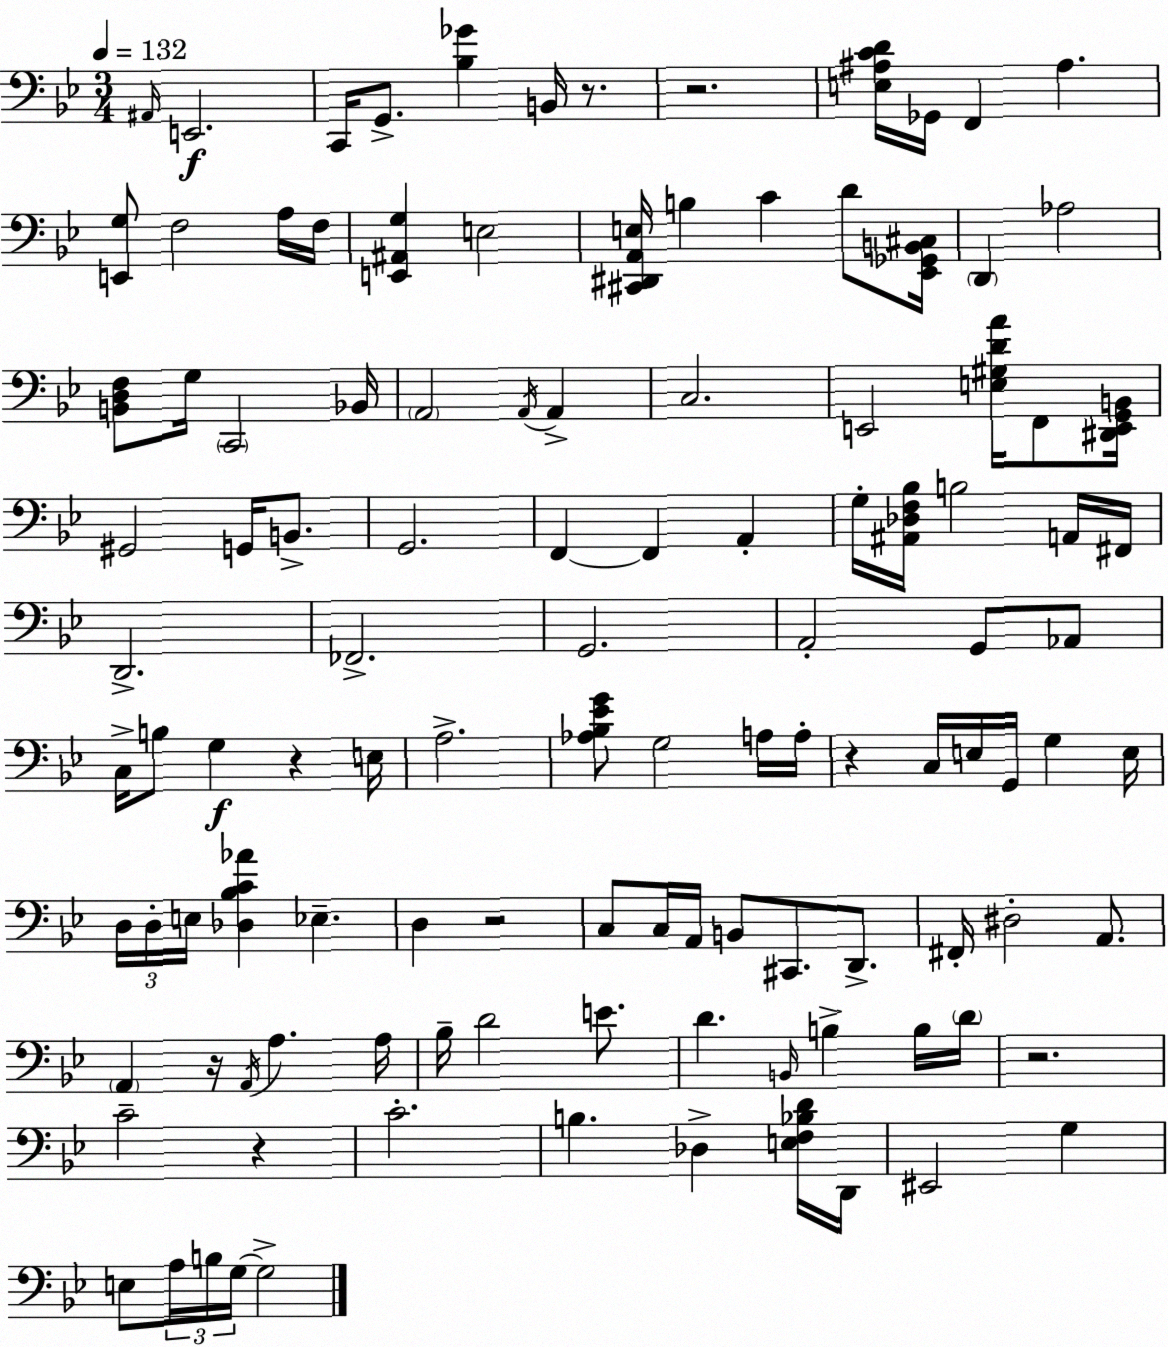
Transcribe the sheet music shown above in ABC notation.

X:1
T:
M:3/4
L:1/8
Q:1/4=132
K:Gm clef=bass
{^A,,/2} !f!=E,,6 | C,,/2 !accent!G,,3/2 [B,_G]2 =B,,/2 z3/2 | z6 | [=E,^A,CD]/2 _G,,/2 F,,2 ^A,3 |
[=E,,G,] F,4 A,/2 F,/2 | [=E,,^A,,G,]2 =E,4 | [^C,,^D,,A,,=E,]/2 =B,2 =C2 =D [_E,,_G,,=B,,^C,]/2 | D,,2 _A,4 |
[=B,,D,F,] G,/2 C,,4 _B,,/2 | A,,4 {/A,,/2} !accent!A,,2 | C,6 | =E,,4 [=E,^G,DA]/2 F,, [^D,,=E,,=G,,=B,,]/2 |
^G,,4 =G,,/2 !accent!=B,,3/2 | G,,6 | F,,2- F,,2 .A,,2 | .G,/2 [^A,,_D,F,B,]/2 =B,4 =A,,/2 ^F,,/2 |
!accent!D,,6 | !accent!_F,,6 | G,,6 | .A,,4 G,, _A,, |
!accent!C,/2 =B, !f!G,2 z2 =E,/2 | !accent!A,6 | [_A,B,EG] G,4 =A,/2 .=A,/2 | z2 C,/2 =E,/2 G,,/2 G,2 =E,/2 |
(3D,/2 .D,/2 =E,/2 [_D,B,C_A]2 !tenuto!_E,3 | D,2 z4 | C, C,/2 A,,/2 =B,, ^C,,3/2 !accent!D,,3/2 | .^F,,/2 .^D,4 A,,3/2 |
A,,2 z/2 {/A,,/2} A,3 A,/2 | !tenuto!B,/2 D4 =E3/2 | D3 {=B,,/2} !accent!=B,2 =B,/2 D/2 | z6 |
!tenuto!C4 z2 | .C6 | =B,3 !accent!_D,2 [=E,F,_B,=D]/2 =D,,/2 | ^E,,4 G,2 |
=E, (3A,/2 =B,/2 G,/2- !accent!G,4 |]